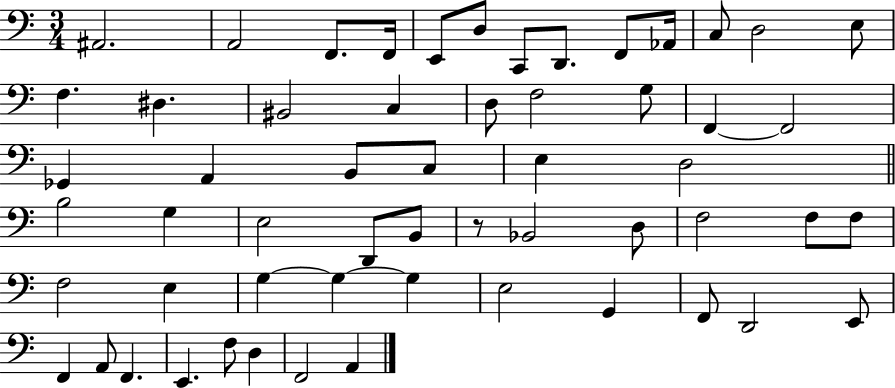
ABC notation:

X:1
T:
M:3/4
L:1/8
K:C clef=bass
^A,,6 | A,,4 F,,3/2 F,,/2 | E,, D, C,, D,,3/2 F,, _A,,/2 | C, D,4 E, |
F,3 ^D,3 | ^B,,4 C,2 | D, F,4 G, | F,,2- F,,4 |
_G,,2 A,,2 B,, C, | E,2 D,4 ||
K:C clef=bass
B,4 G,2 | E,4 D,, B,, | z _B,,4 D, | F,4 F, F, |
F,4 E,2 | G,2- G,2- G,2 | E,4 G,,2 | F,, D,,4 E,, |
F,,2 A,, F,,3 | E,,3 F, D,2 | F,,4 A,,2 |]